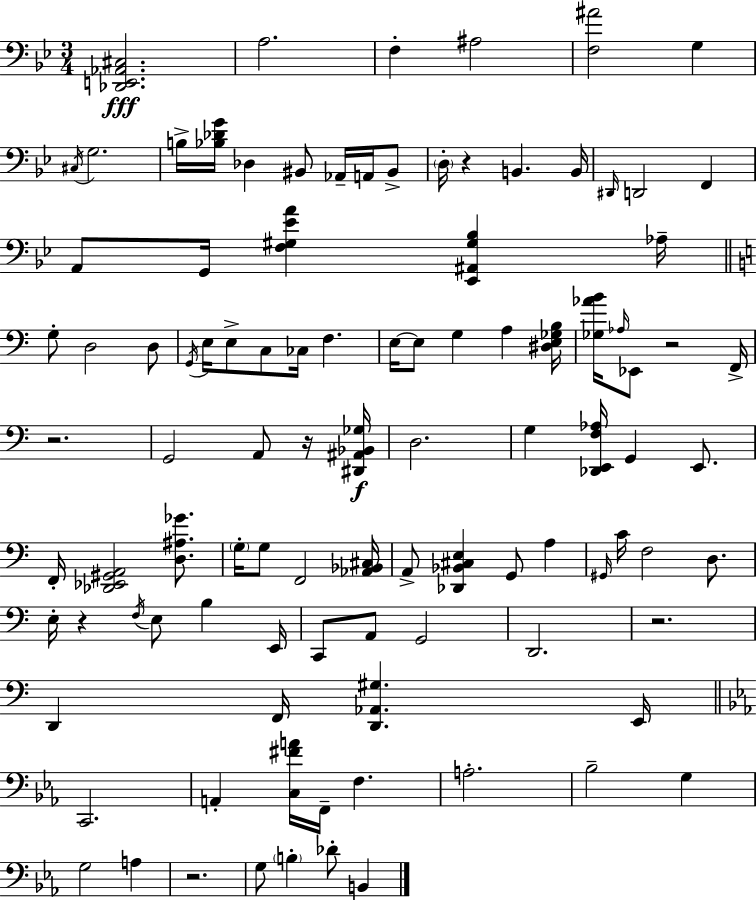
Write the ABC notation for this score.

X:1
T:
M:3/4
L:1/8
K:Gm clef=bass
!fff![_D,,=E,,_A,,^C,]6 | A,6 | .F,2 ^A,4 | [F,^A]4 G,2 |
{/^C,/2} G,6 | !accent!=B,/2 [_B,_DG]/2 _D,2 ^B,, !tenuto!_A,,/2 =A,,/2 !accent!^B,, | .D,/2 z2 =B,,3 =B,,/2 | {^D,,/2} =D,,4 F,,2 |
A,, G,,/2 [F,^G,EA]2 [E,,^A,,^G,B,]2 !tenuto!_A,/2 ||
K:Am clef=bass
.G, D,4 D, | {/G,,/2} E,/2 !accent!E, C, _C,/2 F,3 | E,/2- E, G,2 A,2 [^D,E,_G,B,]/2 | [_G,_AB]/2 {_A,/2} _E,, z4 !accent!F,,/2 |
z6 | G,,4 A,, z/2 !f![^D,,^A,,_B,,_G,]/2 | D,6 | G,2 [_D,,E,,F,_A,]/2 G,,2 E,,3/2 |
.F,,/2 [_D,,_E,,^G,,A,,]4 [=D,^A,_G]3/2 | .G,/2 G, F,,4 [_A,,_B,,^C,]/2 | !accent!A,, [_D,,_B,,^C,E,]2 G,, A,2 | {^G,,/2} C/2 F,4 D,3/2 |
.E,/2 z2 {/F,/2} E, B,2 E,,/2 | C,, A,, G,,4 | D,,6 | z6 |
D,,2 F,,/2 [D,,_A,,^G,]3 E,,/2 ||
K:Cm clef=bass
C,,6 | .=A,,2 [C,^F=A]/2 !tenuto!=F,,/2 =F,3 | .=A,6 | !tenuto!B,4 G,2 |
G,4 =A,2 | z6 | G, .=B,2 ._D =B,,2 |]